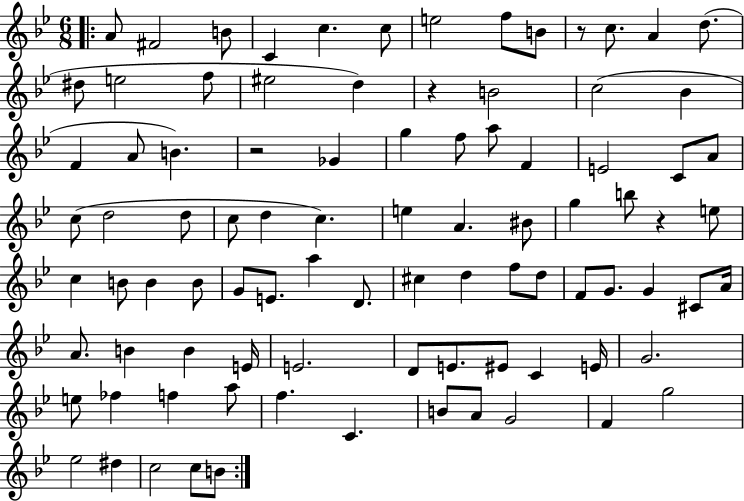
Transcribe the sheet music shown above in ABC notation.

X:1
T:
M:6/8
L:1/8
K:Bb
|: A ^F4 =B | C2 c3 c | =e4 f =B | z c3/2 A2 (d3/2 |
^d =e4 f | ^e4 d2) | z2 =B4 | (c4 B2 |
F2 A =B3) | z4 _G2 | g2 f a F2 | =E4 C A |
(c d4 d | c d2 c3) | =e2 A3 ^B | g2 =b z2 =e |
c2 =B =B2 =B | G =E3/2 a2 D3/2 | ^c2 d2 f d | F G3/2 G2 ^C A/2 |
A3/2 =B2 =B2 =E/2 | =E6 | D =E3/2 ^E C2 =E/2 | G6 |
=e _f2 =f2 a | f3 C3 | =B A G4 | F2 g4 |
e4 ^d2 | c4 c =B :|